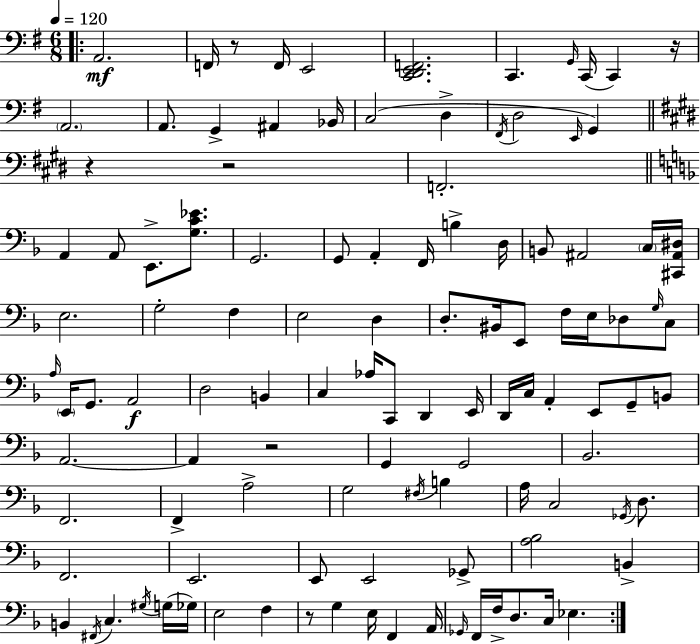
{
  \clef bass
  \numericTimeSignature
  \time 6/8
  \key g \major
  \tempo 4 = 120
  \repeat volta 2 { \bar ".|:" a,2.\mf | f,16 r8 f,16 e,2 | <c, d, e, f,>2. | c,4. \grace { g,16 }( c,16 c,4) r16 | \break \parenthesize a,2. | a,8. g,4-> ais,4 bes,16 | c2( d4-> | \acciaccatura { fis,16 } d2 \grace { e,16 } g,4) | \break \bar "||" \break \key e \major r4 r2 | f,2.-. | \bar "||" \break \key f \major a,4 a,8 e,8.-> <g c' ees'>8. | g,2. | g,8 a,4-. f,16 b4-> d16 | b,8 ais,2 \parenthesize c16 <cis, ais, dis>16 | \break e2. | g2-. f4 | e2 d4 | d8.-. bis,16 e,8 f16 e16 des8 \grace { g16 } c8 | \break \grace { a16 } \parenthesize e,16 g,8. a,2\f | d2 b,4 | c4 aes16 c,8 d,4 e,16 | d,16 c16 a,4-. e,8 g,8-- b,8 | \break a,2.~ | a,4 r2 | g,4 g,2 | bes,2. | \break f,2. | f,4-> a2-> | g2 \acciaccatura { fis16 } b4 | a16 c2 \acciaccatura { ges,16 } d8. | \break f,2. | e,2. | e,8 e,2 ges,8-> | <a bes>2 b,4-> | \break b,4 \acciaccatura { fis,16 } c4. \acciaccatura { gis16 }( g16 ges16) | e2 f4 | r8 g4 e16 f,4 a,16 | \grace { ges,16 } f,16 f16-> d8. c16 ees4. | \break }
}